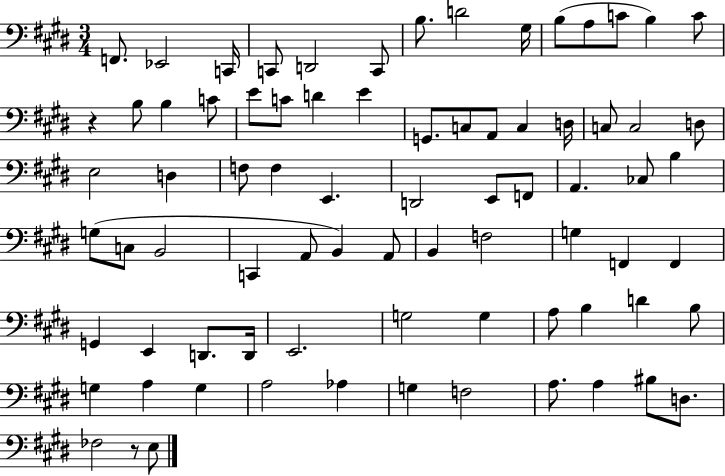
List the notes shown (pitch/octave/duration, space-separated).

F2/e. Eb2/h C2/s C2/e D2/h C2/e B3/e. D4/h G#3/s B3/e A3/e C4/e B3/q C4/e R/q B3/e B3/q C4/e E4/e C4/e D4/q E4/q G2/e. C3/e A2/e C3/q D3/s C3/e C3/h D3/e E3/h D3/q F3/e F3/q E2/q. D2/h E2/e F2/e A2/q. Cb3/e B3/q G3/e C3/e B2/h C2/q A2/e B2/q A2/e B2/q F3/h G3/q F2/q F2/q G2/q E2/q D2/e. D2/s E2/h. G3/h G3/q A3/e B3/q D4/q B3/e G3/q A3/q G3/q A3/h Ab3/q G3/q F3/h A3/e. A3/q B#3/e D3/e. Fb3/h R/e E3/e